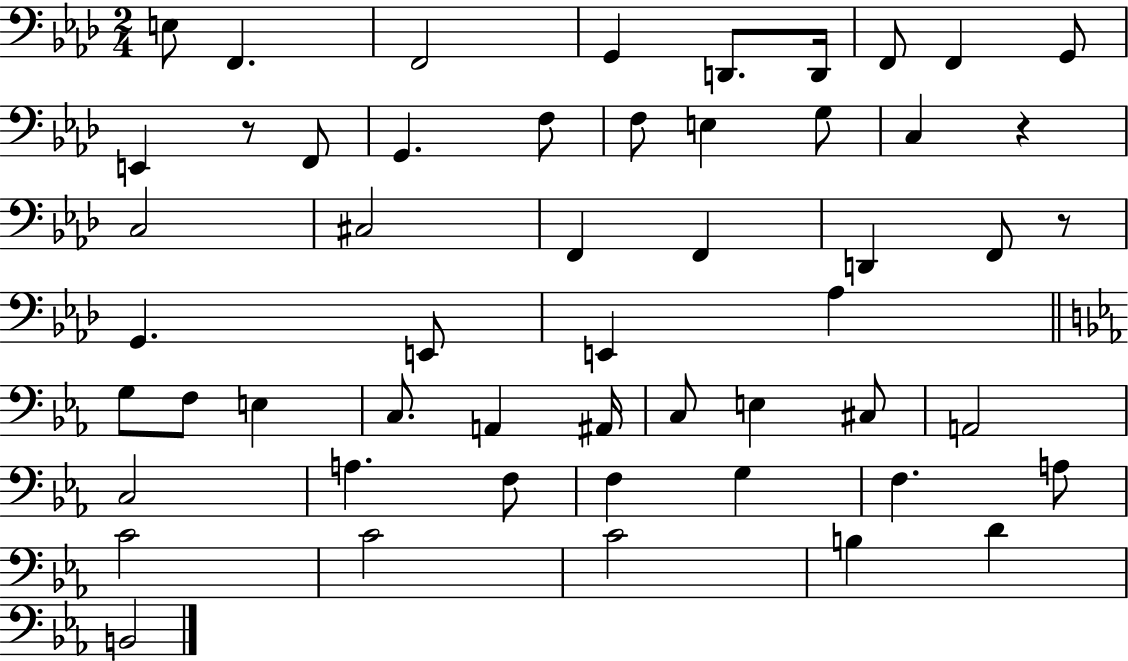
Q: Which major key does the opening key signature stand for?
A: Ab major